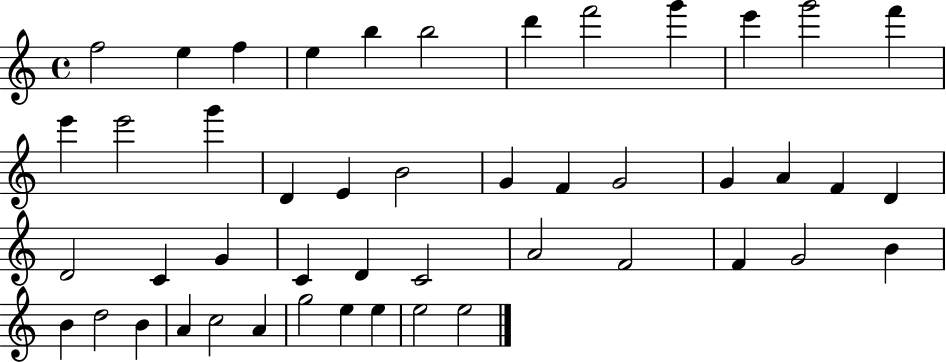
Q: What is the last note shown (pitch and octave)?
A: E5